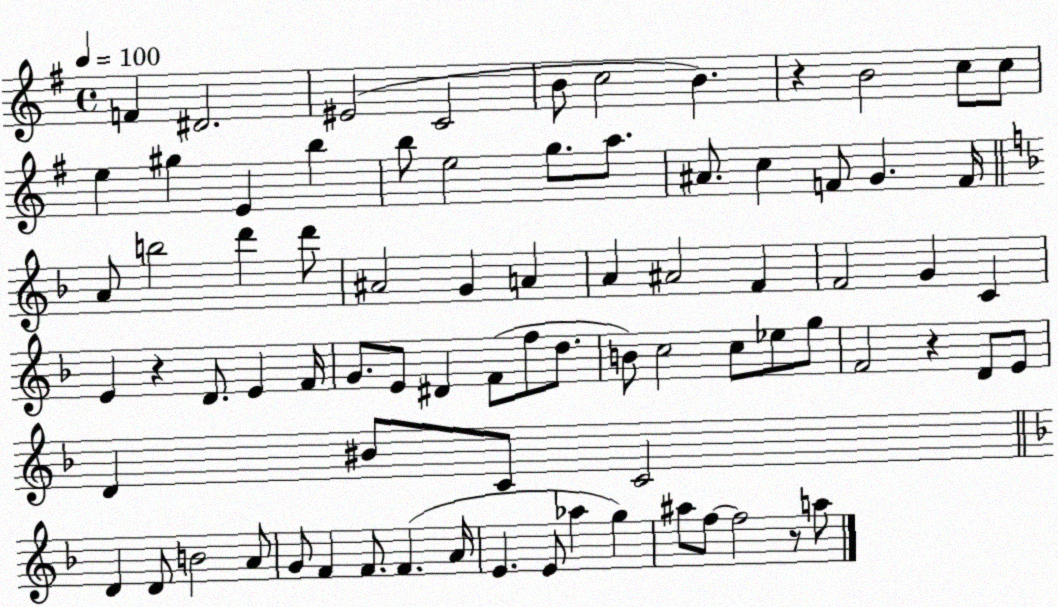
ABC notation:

X:1
T:
M:C
L:1/8
Q:1/4=100
K:G
=F2 ^D6 | (^E4 C4 | B c4 B3) | z2 B4 c c |
e2 ^g2 E2 b2 | b e4 g3/2 a3/2 | ^A3/2 c2 =F G3 =F/2 ||
K:F
A =b4 d'2 d' | ^A4 G2 =A2 | A2 ^A4 F2 | F4 G2 C2 |
E2 z2 D3/2 E2 F/2 | G3/2 E ^D2 (F f =d3/2 | =B) c4 c _e g | F4 z2 D E |
D2 ^B C C4 ||
K:F
D2 D =B4 A | G F2 F3/2 (F3 A/2 | E3 E _a2 g2) | ^a f- f4 z =a |]